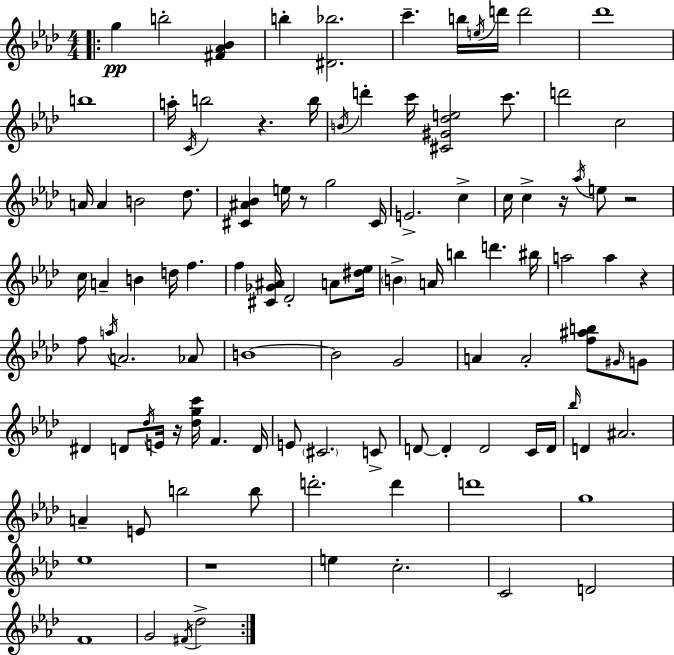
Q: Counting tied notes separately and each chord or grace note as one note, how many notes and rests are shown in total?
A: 108